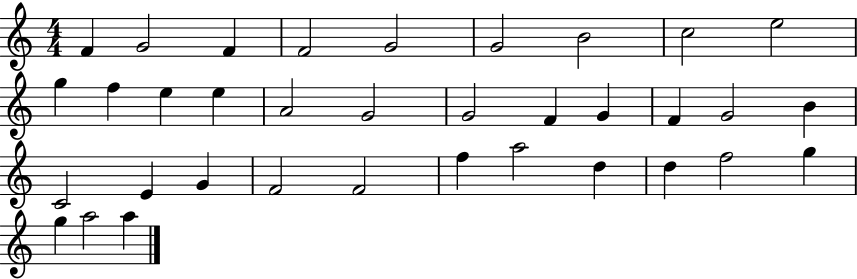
F4/q G4/h F4/q F4/h G4/h G4/h B4/h C5/h E5/h G5/q F5/q E5/q E5/q A4/h G4/h G4/h F4/q G4/q F4/q G4/h B4/q C4/h E4/q G4/q F4/h F4/h F5/q A5/h D5/q D5/q F5/h G5/q G5/q A5/h A5/q